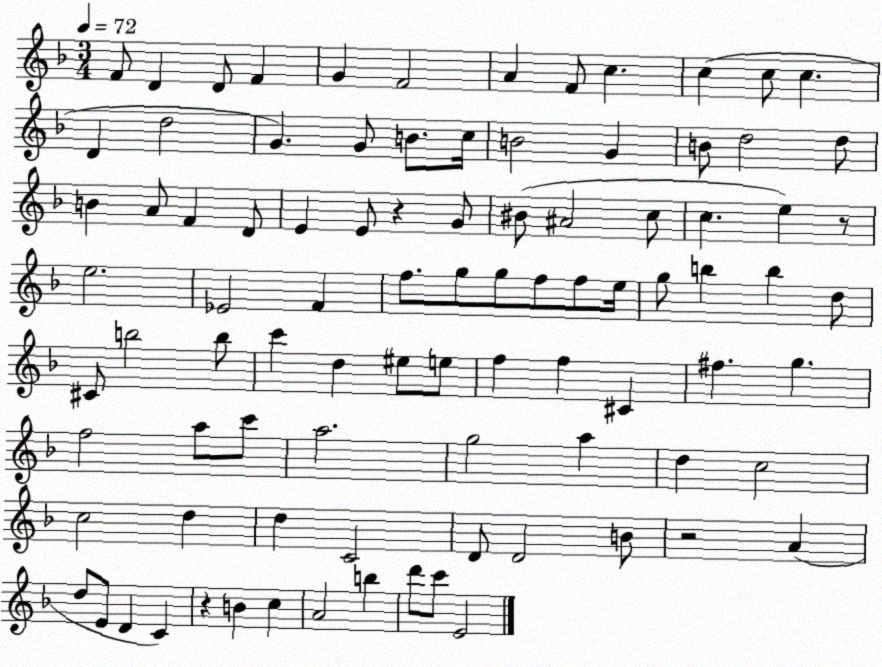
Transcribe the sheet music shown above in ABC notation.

X:1
T:
M:3/4
L:1/8
Q:1/4=72
K:F
F D2 D F2 | G2 F4 | A2 F c3 | (c2 c c3 |
D2 d4 | G3) G =B3/2 c/2 | =B4 G2 | =B d4 d |
=B2 A F2 D | E2 E z2 G | (^B ^A4 c | c3 e2) z |
e6 | _E4 F2 | f3/2 g g f f e/2 | g =b2 =b2 d |
^C =b4 =b | c'2 d2 ^e =e | f2 f2 ^C2 | ^f3 g3 |
f4 a c' | a6 | g4 a2 | d2 c4 |
c4 d2 | d2 C4 | D D4 =B | z4 (A2 |
d E D2 C2) | z2 =B2 c2 | A4 =b2 | d' c' E4 |]